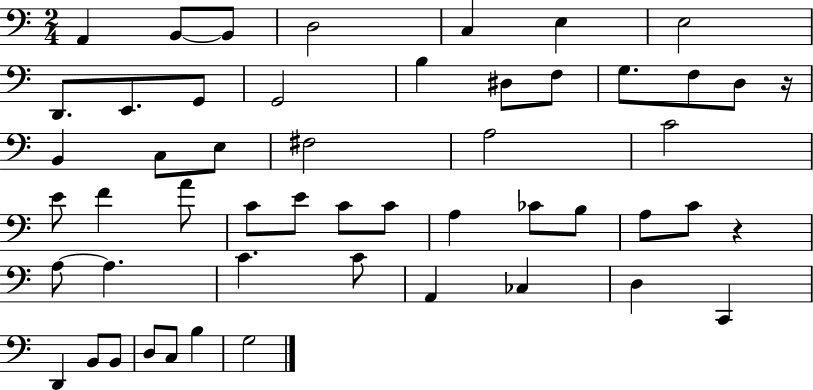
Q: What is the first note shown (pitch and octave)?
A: A2